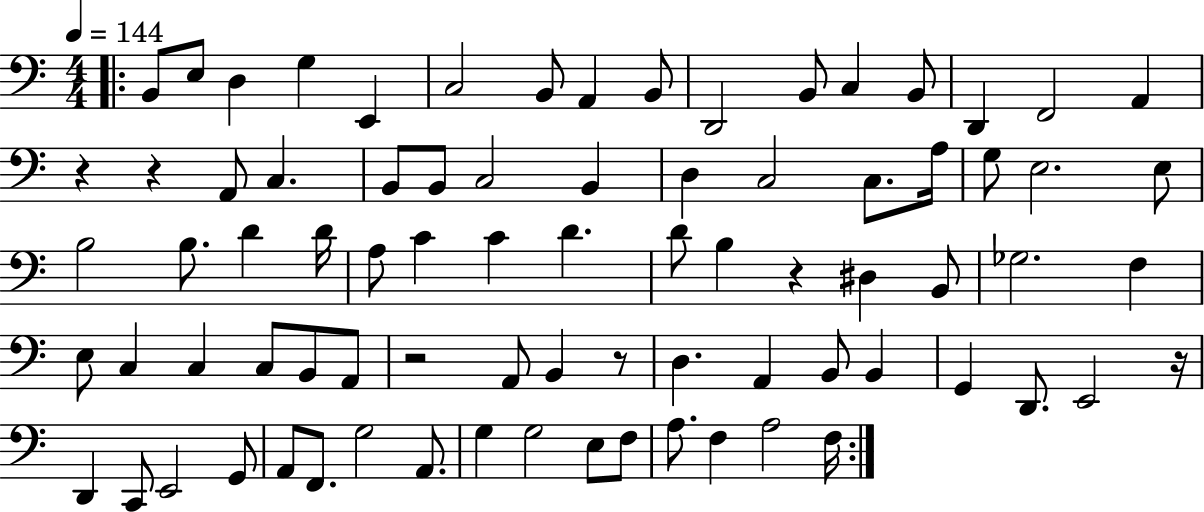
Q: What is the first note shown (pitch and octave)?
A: B2